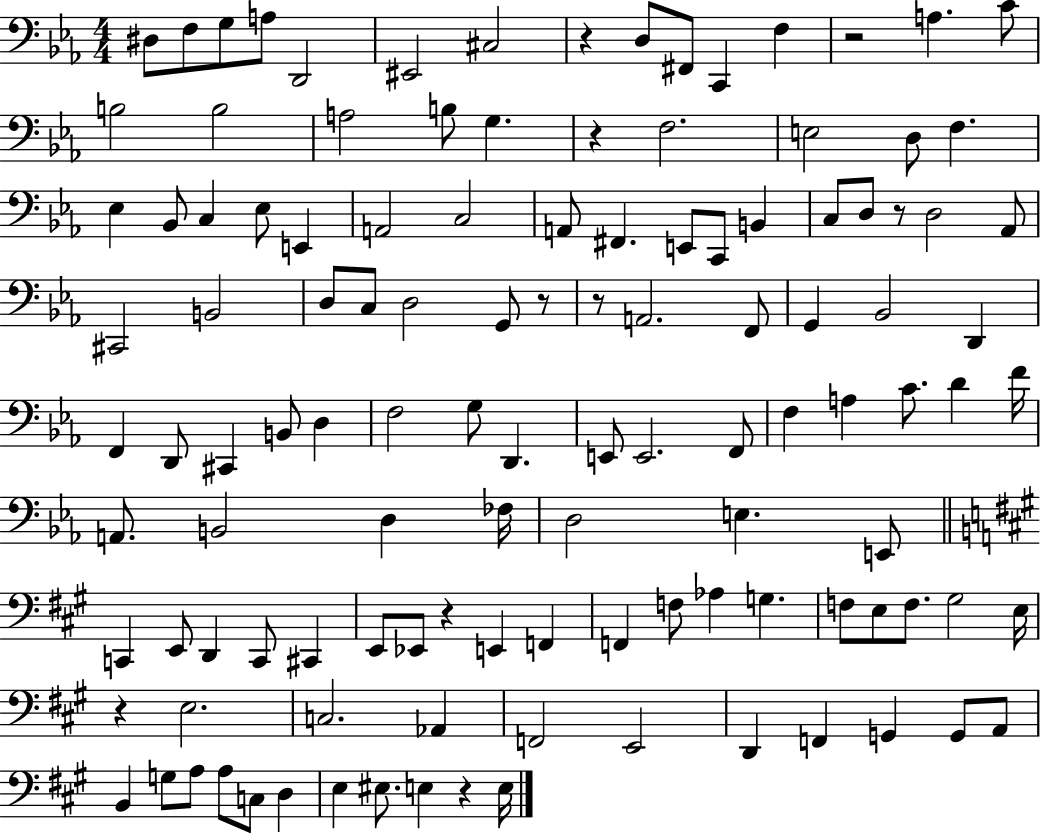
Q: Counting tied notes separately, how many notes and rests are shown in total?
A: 119